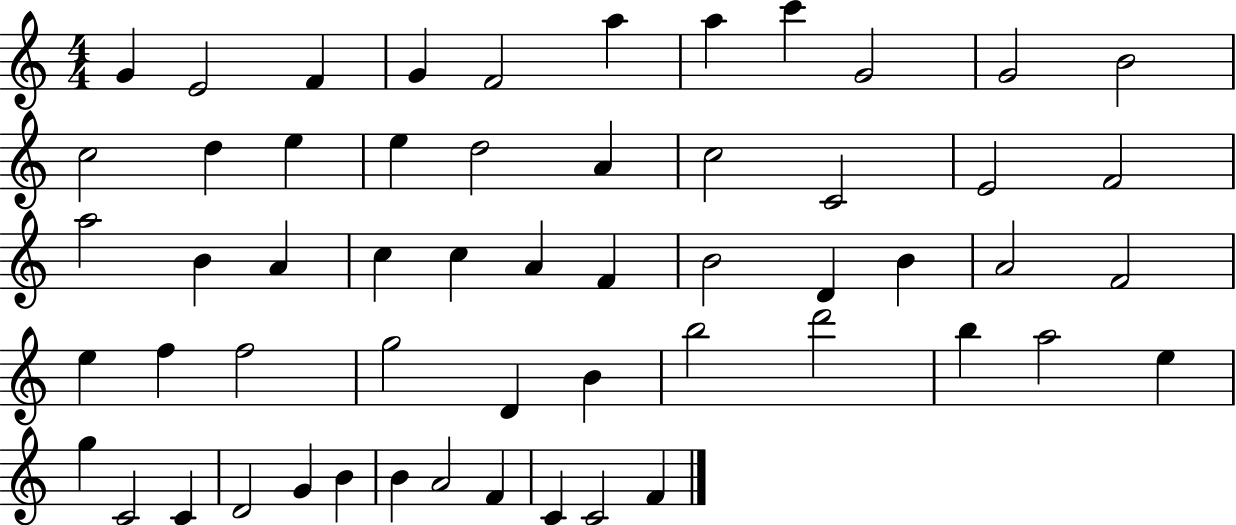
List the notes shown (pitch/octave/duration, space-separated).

G4/q E4/h F4/q G4/q F4/h A5/q A5/q C6/q G4/h G4/h B4/h C5/h D5/q E5/q E5/q D5/h A4/q C5/h C4/h E4/h F4/h A5/h B4/q A4/q C5/q C5/q A4/q F4/q B4/h D4/q B4/q A4/h F4/h E5/q F5/q F5/h G5/h D4/q B4/q B5/h D6/h B5/q A5/h E5/q G5/q C4/h C4/q D4/h G4/q B4/q B4/q A4/h F4/q C4/q C4/h F4/q